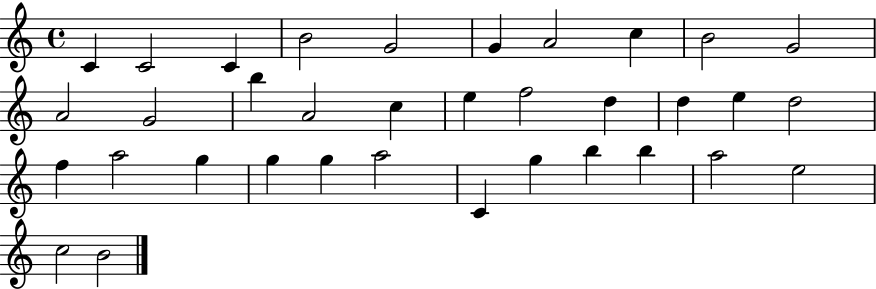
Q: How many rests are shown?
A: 0